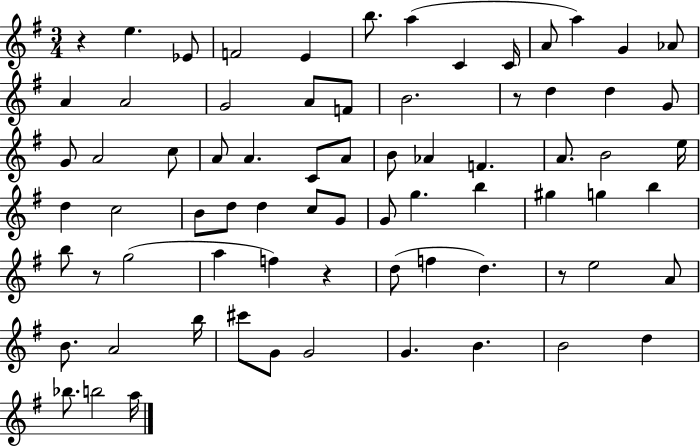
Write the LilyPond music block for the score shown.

{
  \clef treble
  \numericTimeSignature
  \time 3/4
  \key g \major
  r4 e''4. ees'8 | f'2 e'4 | b''8. a''4( c'4 c'16 | a'8 a''4) g'4 aes'8 | \break a'4 a'2 | g'2 a'8 f'8 | b'2. | r8 d''4 d''4 g'8 | \break g'8 a'2 c''8 | a'8 a'4. c'8 a'8 | b'8 aes'4 f'4. | a'8. b'2 e''16 | \break d''4 c''2 | b'8 d''8 d''4 c''8 g'8 | g'8 g''4. b''4 | gis''4 g''4 b''4 | \break b''8 r8 g''2( | a''4 f''4) r4 | d''8( f''4 d''4.) | r8 e''2 a'8 | \break b'8. a'2 b''16 | cis'''8 g'8 g'2 | g'4. b'4. | b'2 d''4 | \break bes''8. b''2 a''16 | \bar "|."
}